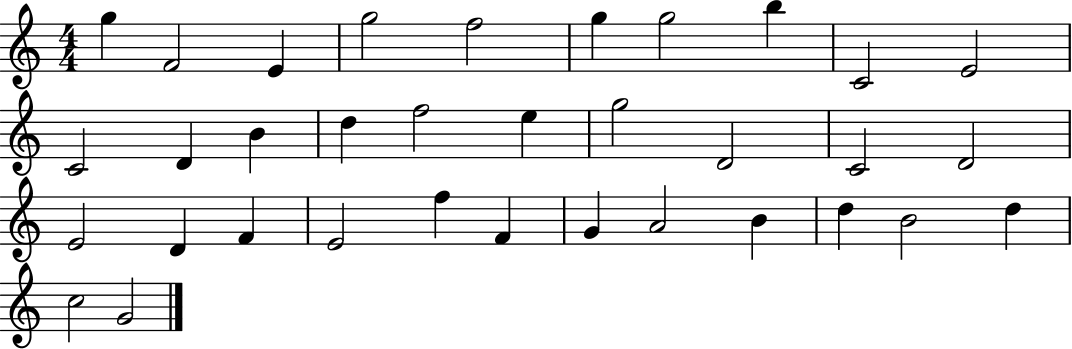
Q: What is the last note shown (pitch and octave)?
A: G4